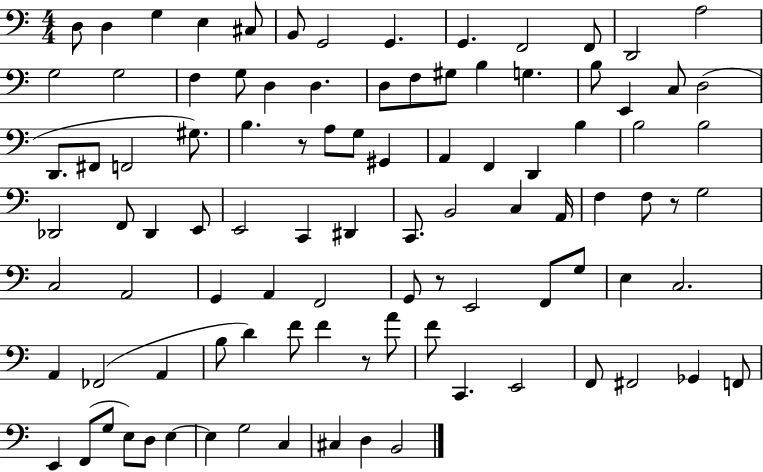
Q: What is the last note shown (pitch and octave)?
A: B2